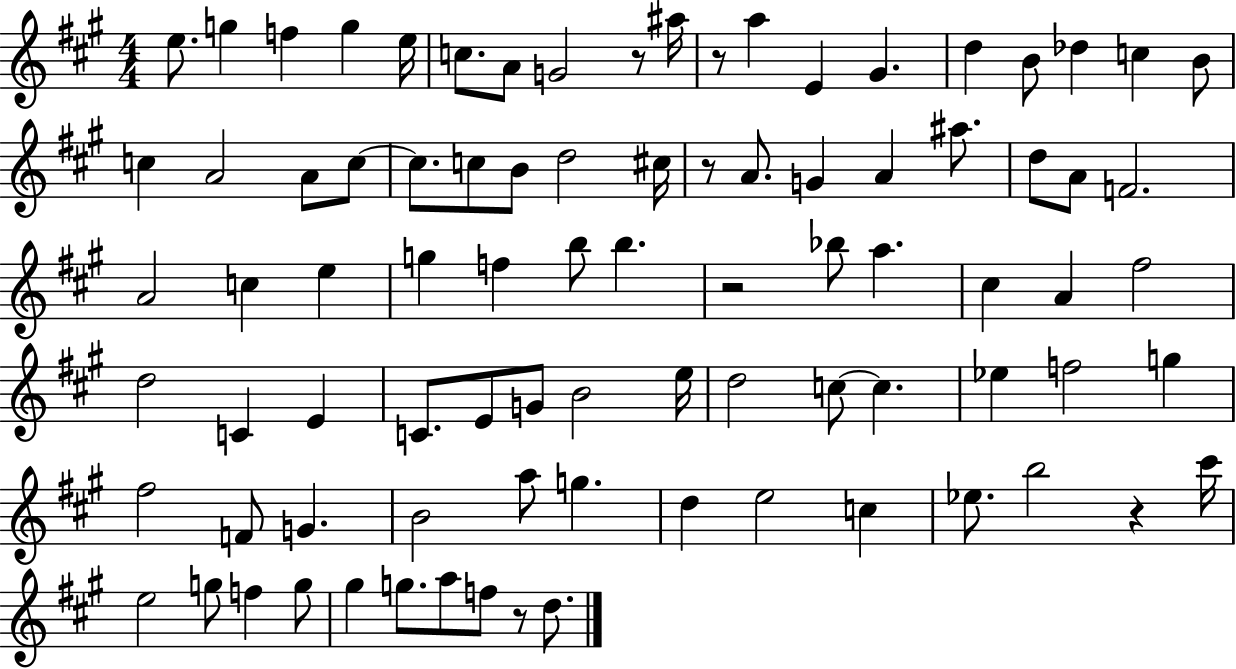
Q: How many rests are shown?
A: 6